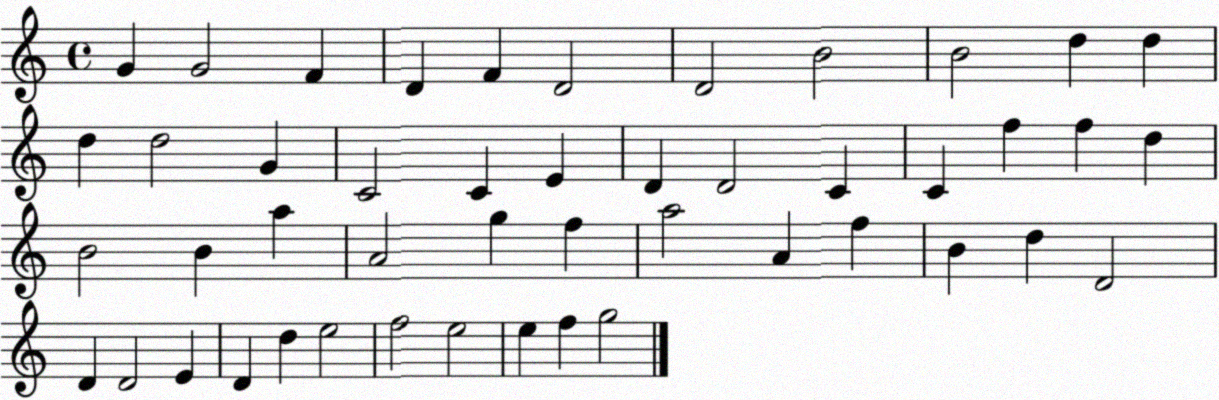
X:1
T:
M:C
L:1/8
K:C
G2 G4 F2 | D2 F2 D4 | D4 B4 | B4 d2 d2 |
d2 d4 G2 | C4 C2 E2 | D2 D4 C2 | C2 f2 f2 d2 |
B4 B2 a2 | A4 g2 f2 | a4 A2 f2 | B2 d2 D4 |
D2 D4 E2 | D2 d2 e4 | f4 e4 | e2 f2 g4 |]